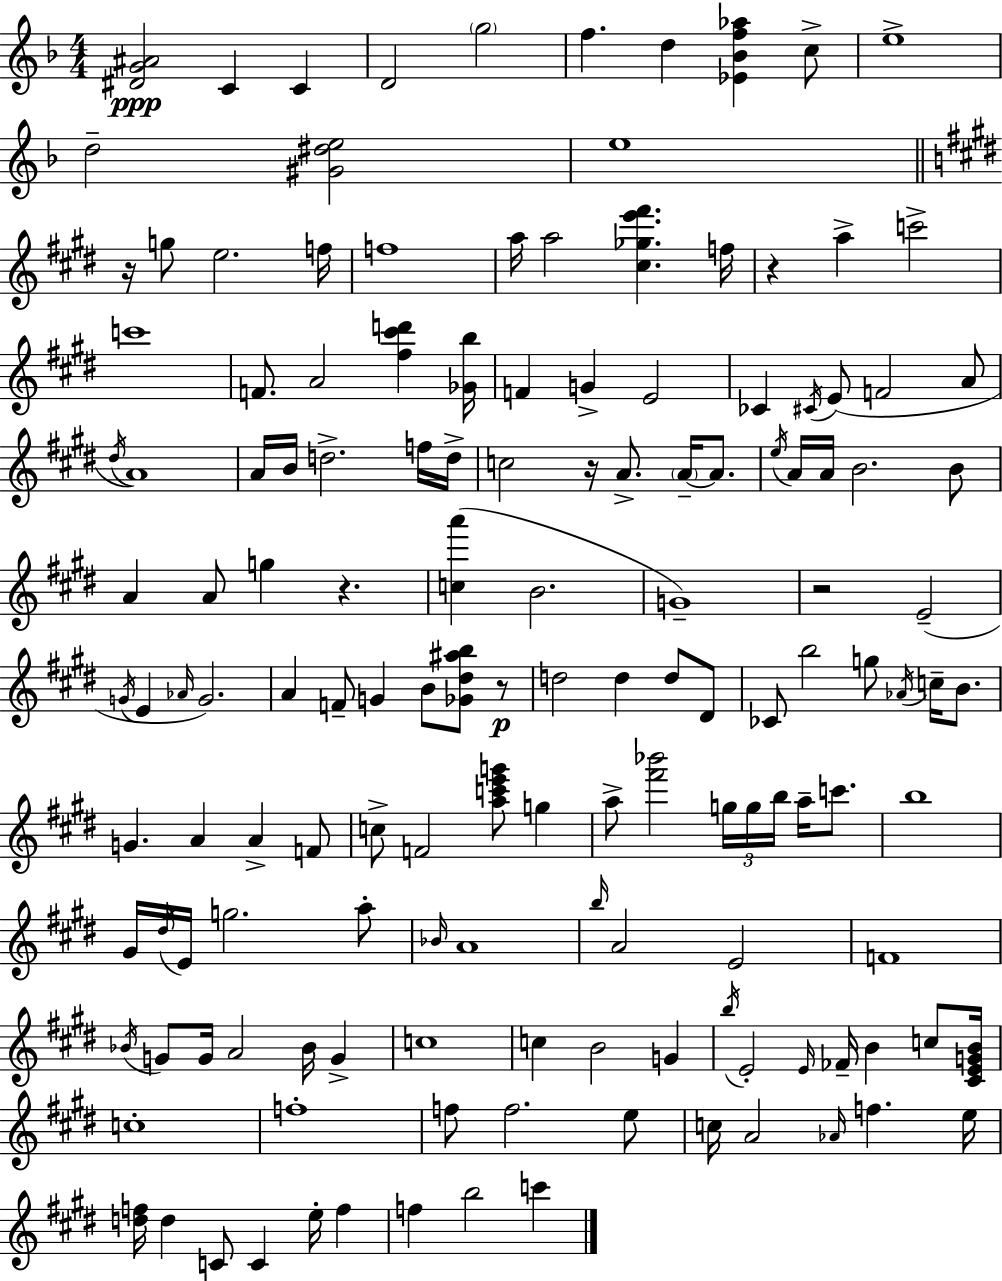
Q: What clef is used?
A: treble